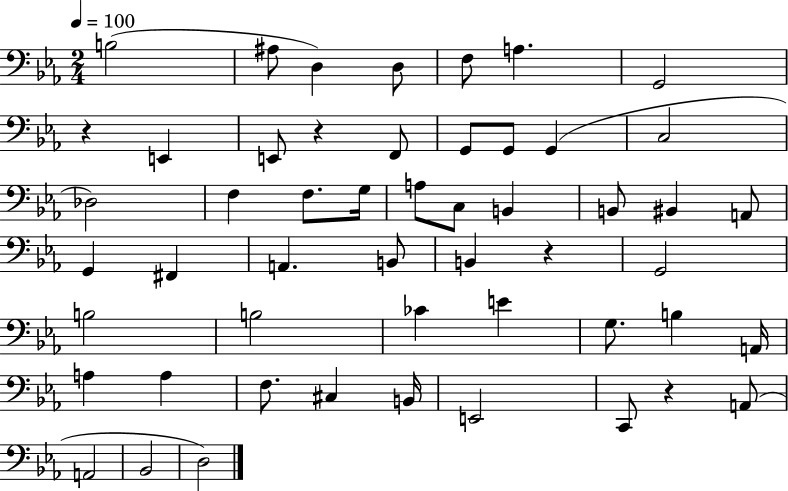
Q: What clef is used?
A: bass